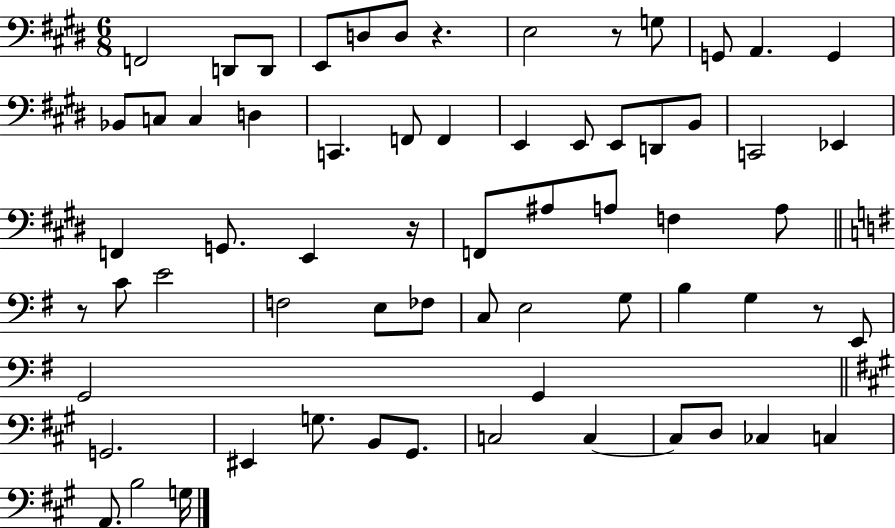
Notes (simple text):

F2/h D2/e D2/e E2/e D3/e D3/e R/q. E3/h R/e G3/e G2/e A2/q. G2/q Bb2/e C3/e C3/q D3/q C2/q. F2/e F2/q E2/q E2/e E2/e D2/e B2/e C2/h Eb2/q F2/q G2/e. E2/q R/s F2/e A#3/e A3/e F3/q A3/e R/e C4/e E4/h F3/h E3/e Fb3/e C3/e E3/h G3/e B3/q G3/q R/e E2/e G2/h G2/q G2/h. E#2/q G3/e. B2/e G#2/e. C3/h C3/q C3/e D3/e Cb3/q C3/q A2/e. B3/h G3/s